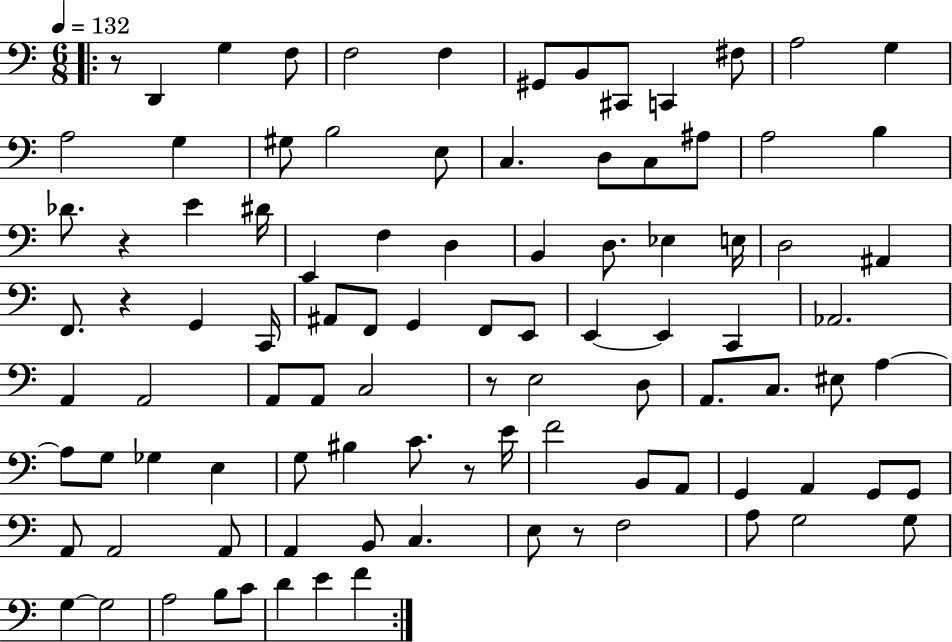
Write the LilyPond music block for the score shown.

{
  \clef bass
  \numericTimeSignature
  \time 6/8
  \key c \major
  \tempo 4 = 132
  \repeat volta 2 { \bar ".|:" r8 d,4 g4 f8 | f2 f4 | gis,8 b,8 cis,8 c,4 fis8 | a2 g4 | \break a2 g4 | gis8 b2 e8 | c4. d8 c8 ais8 | a2 b4 | \break des'8. r4 e'4 dis'16 | e,4 f4 d4 | b,4 d8. ees4 e16 | d2 ais,4 | \break f,8. r4 g,4 c,16 | ais,8 f,8 g,4 f,8 e,8 | e,4~ e,4 c,4 | aes,2. | \break a,4 a,2 | a,8 a,8 c2 | r8 e2 d8 | a,8. c8. eis8 a4~ | \break a8 g8 ges4 e4 | g8 bis4 c'8. r8 e'16 | f'2 b,8 a,8 | g,4 a,4 g,8 g,8 | \break a,8 a,2 a,8 | a,4 b,8 c4. | e8 r8 f2 | a8 g2 g8 | \break g4~ g2 | a2 b8 c'8 | d'4 e'4 f'4 | }
}